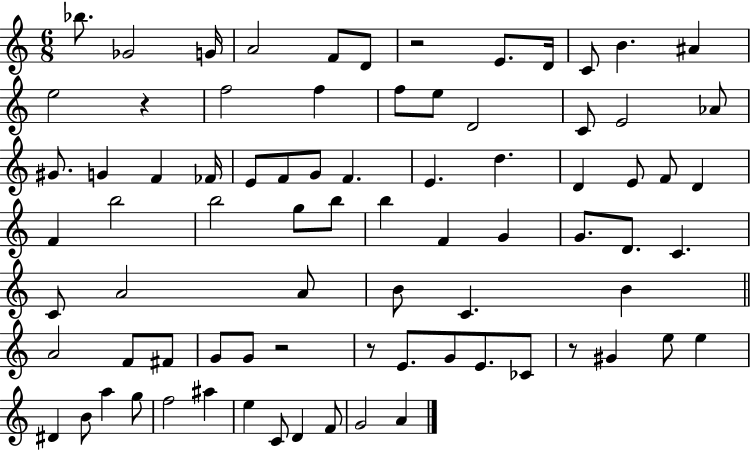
Bb5/e. Gb4/h G4/s A4/h F4/e D4/e R/h E4/e. D4/s C4/e B4/q. A#4/q E5/h R/q F5/h F5/q F5/e E5/e D4/h C4/e E4/h Ab4/e G#4/e. G4/q F4/q Fb4/s E4/e F4/e G4/e F4/q. E4/q. D5/q. D4/q E4/e F4/e D4/q F4/q B5/h B5/h G5/e B5/e B5/q F4/q G4/q G4/e. D4/e. C4/q. C4/e A4/h A4/e B4/e C4/q. B4/q A4/h F4/e F#4/e G4/e G4/e R/h R/e E4/e. G4/e E4/e. Cb4/e R/e G#4/q E5/e E5/q D#4/q B4/e A5/q G5/e F5/h A#5/q E5/q C4/e D4/q F4/e G4/h A4/q